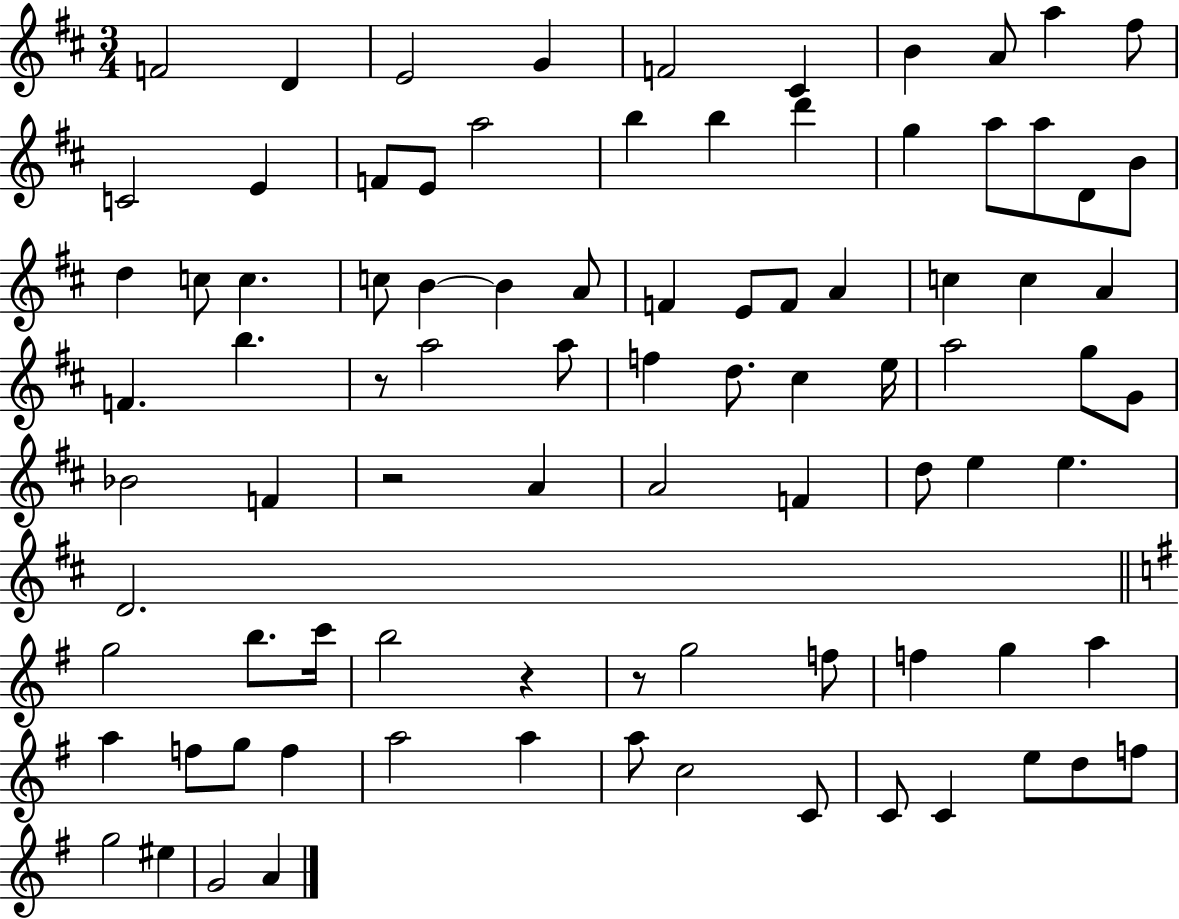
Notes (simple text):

F4/h D4/q E4/h G4/q F4/h C#4/q B4/q A4/e A5/q F#5/e C4/h E4/q F4/e E4/e A5/h B5/q B5/q D6/q G5/q A5/e A5/e D4/e B4/e D5/q C5/e C5/q. C5/e B4/q B4/q A4/e F4/q E4/e F4/e A4/q C5/q C5/q A4/q F4/q. B5/q. R/e A5/h A5/e F5/q D5/e. C#5/q E5/s A5/h G5/e G4/e Bb4/h F4/q R/h A4/q A4/h F4/q D5/e E5/q E5/q. D4/h. G5/h B5/e. C6/s B5/h R/q R/e G5/h F5/e F5/q G5/q A5/q A5/q F5/e G5/e F5/q A5/h A5/q A5/e C5/h C4/e C4/e C4/q E5/e D5/e F5/e G5/h E#5/q G4/h A4/q